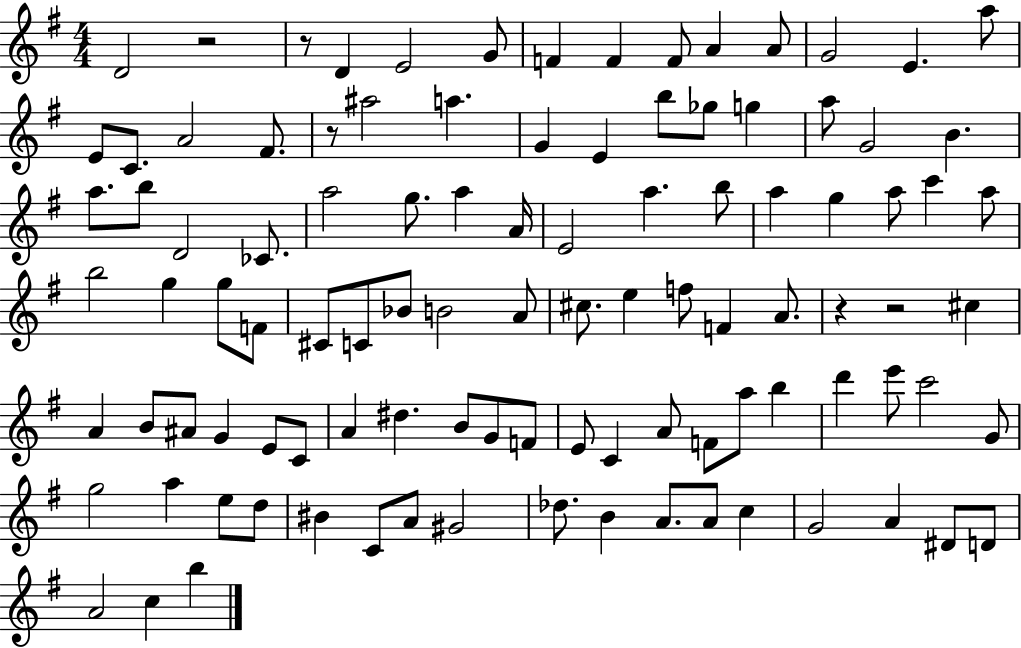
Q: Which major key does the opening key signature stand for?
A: G major